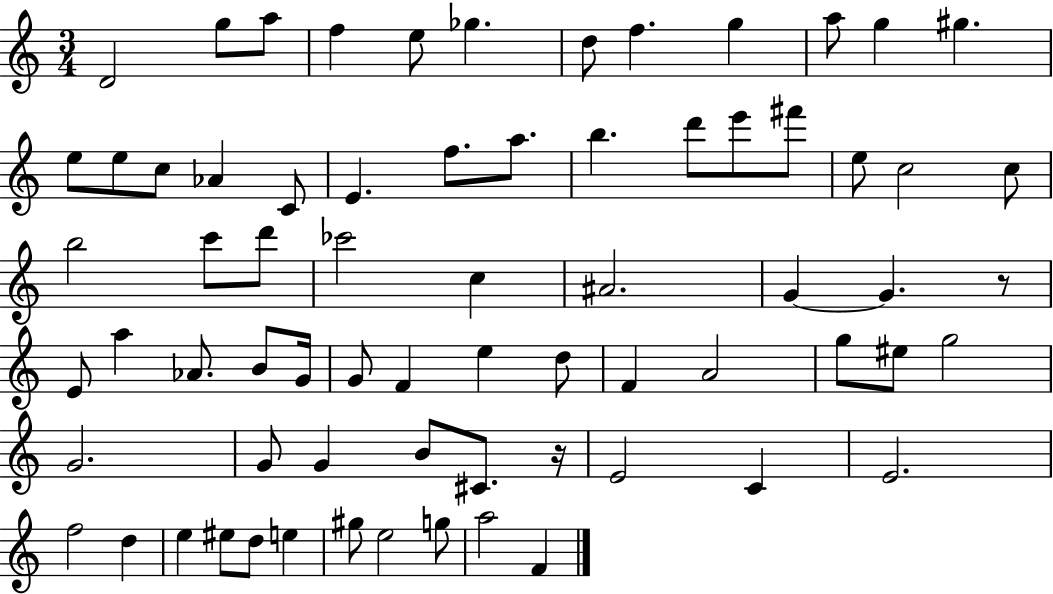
D4/h G5/e A5/e F5/q E5/e Gb5/q. D5/e F5/q. G5/q A5/e G5/q G#5/q. E5/e E5/e C5/e Ab4/q C4/e E4/q. F5/e. A5/e. B5/q. D6/e E6/e F#6/e E5/e C5/h C5/e B5/h C6/e D6/e Cb6/h C5/q A#4/h. G4/q G4/q. R/e E4/e A5/q Ab4/e. B4/e G4/s G4/e F4/q E5/q D5/e F4/q A4/h G5/e E#5/e G5/h G4/h. G4/e G4/q B4/e C#4/e. R/s E4/h C4/q E4/h. F5/h D5/q E5/q E#5/e D5/e E5/q G#5/e E5/h G5/e A5/h F4/q